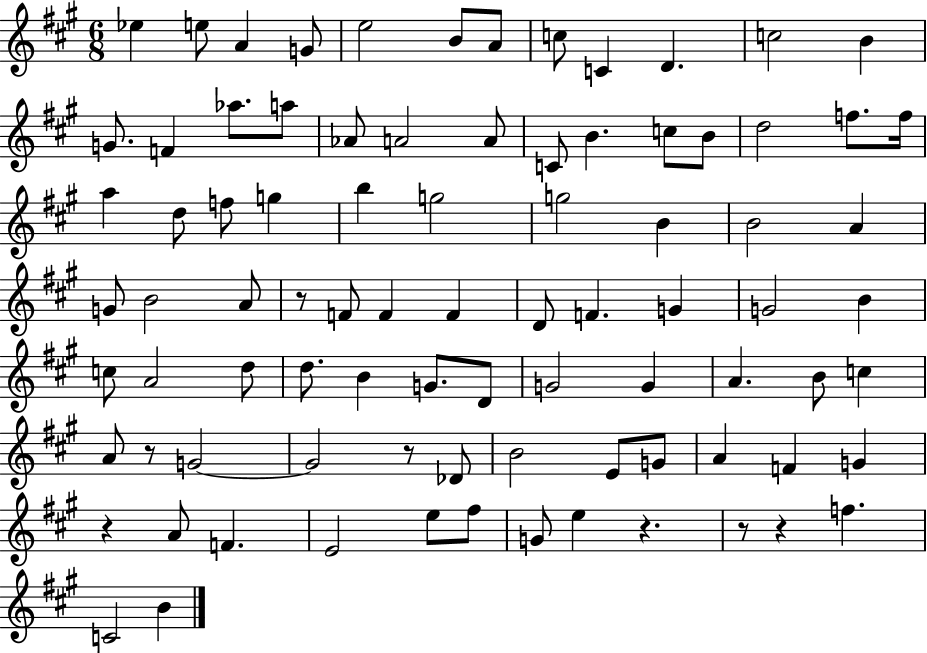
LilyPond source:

{
  \clef treble
  \numericTimeSignature
  \time 6/8
  \key a \major
  ees''4 e''8 a'4 g'8 | e''2 b'8 a'8 | c''8 c'4 d'4. | c''2 b'4 | \break g'8. f'4 aes''8. a''8 | aes'8 a'2 a'8 | c'8 b'4. c''8 b'8 | d''2 f''8. f''16 | \break a''4 d''8 f''8 g''4 | b''4 g''2 | g''2 b'4 | b'2 a'4 | \break g'8 b'2 a'8 | r8 f'8 f'4 f'4 | d'8 f'4. g'4 | g'2 b'4 | \break c''8 a'2 d''8 | d''8. b'4 g'8. d'8 | g'2 g'4 | a'4. b'8 c''4 | \break a'8 r8 g'2~ | g'2 r8 des'8 | b'2 e'8 g'8 | a'4 f'4 g'4 | \break r4 a'8 f'4. | e'2 e''8 fis''8 | g'8 e''4 r4. | r8 r4 f''4. | \break c'2 b'4 | \bar "|."
}